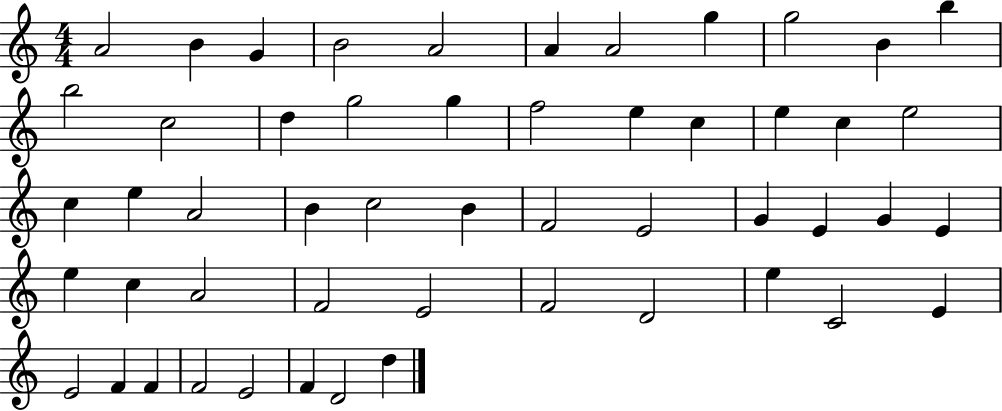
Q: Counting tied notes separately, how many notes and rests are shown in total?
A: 52